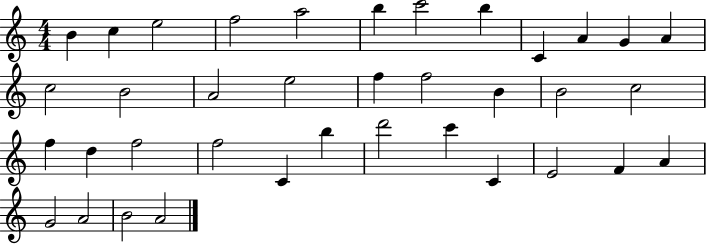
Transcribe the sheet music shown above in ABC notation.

X:1
T:
M:4/4
L:1/8
K:C
B2 c2 e4 | f4 a4 | b2 c'4 b2 | C2 A2 G2 A2 |
c4 B4 | A4 e4 | f2 f4 B2 | B4 c4 |
f2 d2 f4 | f4 C2 b2 | d'4 c'2 C2 | E4 F2 A2 |
G4 A4 | B4 A4 |]